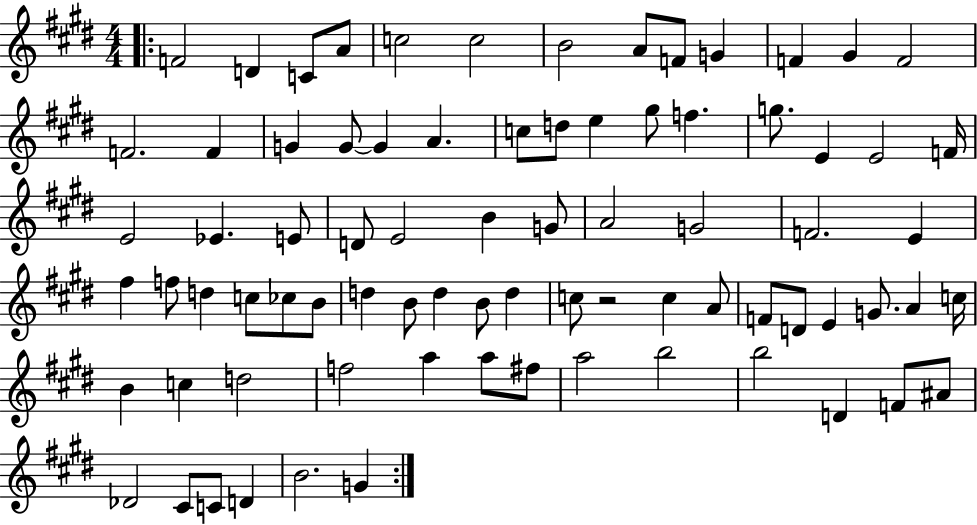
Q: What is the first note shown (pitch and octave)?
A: F4